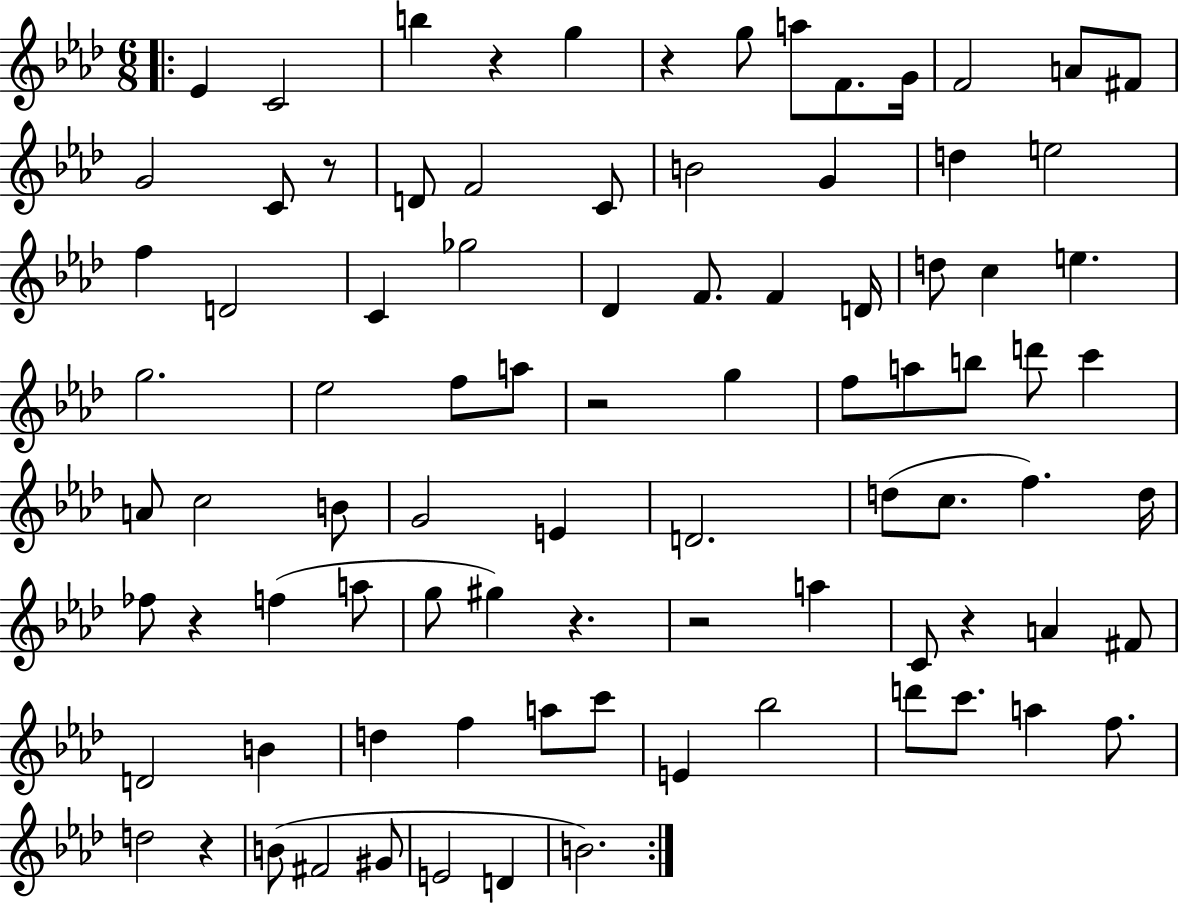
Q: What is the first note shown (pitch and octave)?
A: Eb4